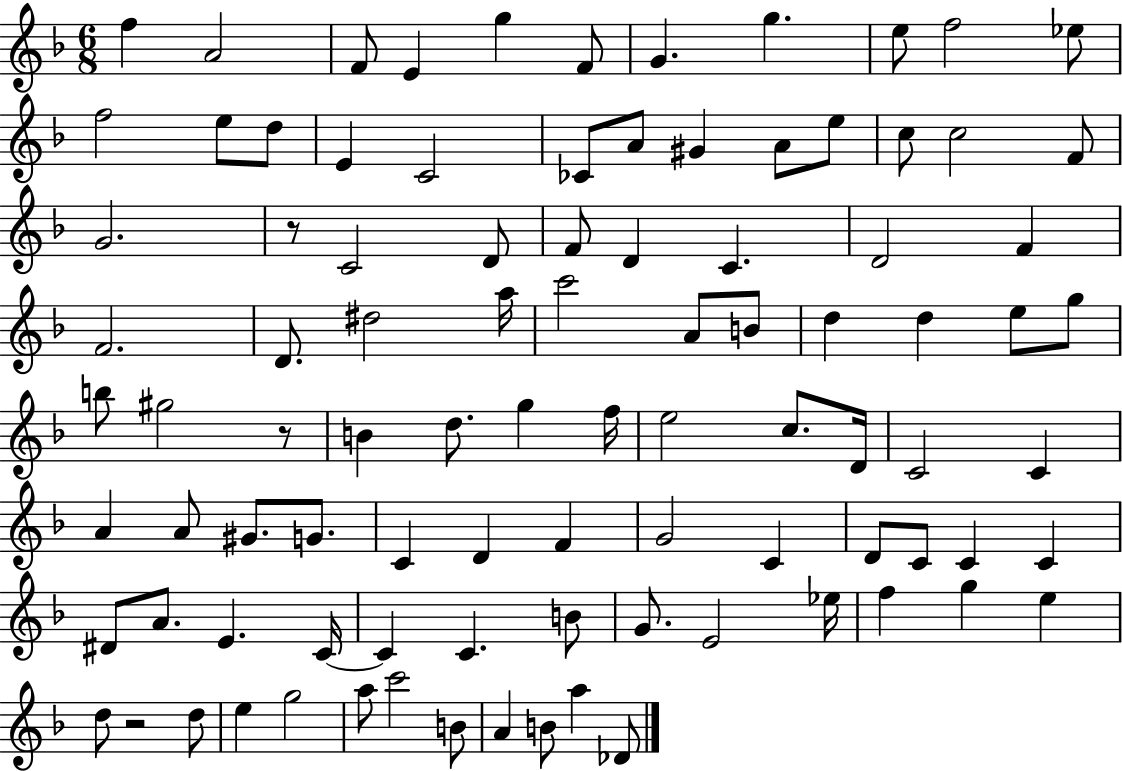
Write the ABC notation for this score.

X:1
T:
M:6/8
L:1/8
K:F
f2 A4 | F E2 g2 F | G3 g3 | e f4 _e |
f4 e d | E2 C4 | _C A ^G2 A e | c c4 F |
G6 | z C4 D | F D2 C3 | D4 F2 |
F6 | D3/2 ^d4 a/2 | c'4 A =B | d2 d2 e g |
=b ^g4 z | =B2 d3/2 g2 f/2 | e4 c3/2 D/2 | C4 C2 |
A2 A ^G3/2 =G3/2 | C2 D2 F2 | G4 C2 | D C C2 C2 |
^D A3/2 E3 C/2- | C2 C3 =B | G3/2 E4 _e/2 | f2 g2 e2 |
d z4 d | e2 g4 | a c'4 =B | A2 =B a2 _D |]